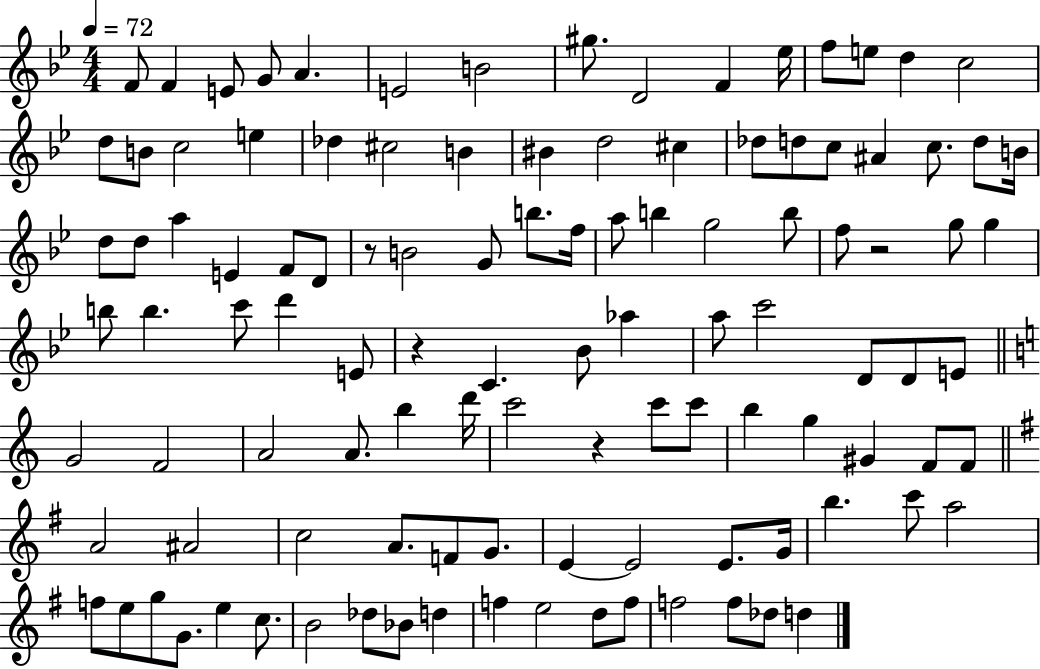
F4/e F4/q E4/e G4/e A4/q. E4/h B4/h G#5/e. D4/h F4/q Eb5/s F5/e E5/e D5/q C5/h D5/e B4/e C5/h E5/q Db5/q C#5/h B4/q B#4/q D5/h C#5/q Db5/e D5/e C5/e A#4/q C5/e. D5/e B4/s D5/e D5/e A5/q E4/q F4/e D4/e R/e B4/h G4/e B5/e. F5/s A5/e B5/q G5/h B5/e F5/e R/h G5/e G5/q B5/e B5/q. C6/e D6/q E4/e R/q C4/q. Bb4/e Ab5/q A5/e C6/h D4/e D4/e E4/e G4/h F4/h A4/h A4/e. B5/q D6/s C6/h R/q C6/e C6/e B5/q G5/q G#4/q F4/e F4/e A4/h A#4/h C5/h A4/e. F4/e G4/e. E4/q E4/h E4/e. G4/s B5/q. C6/e A5/h F5/e E5/e G5/e G4/e. E5/q C5/e. B4/h Db5/e Bb4/e D5/q F5/q E5/h D5/e F5/e F5/h F5/e Db5/e D5/q